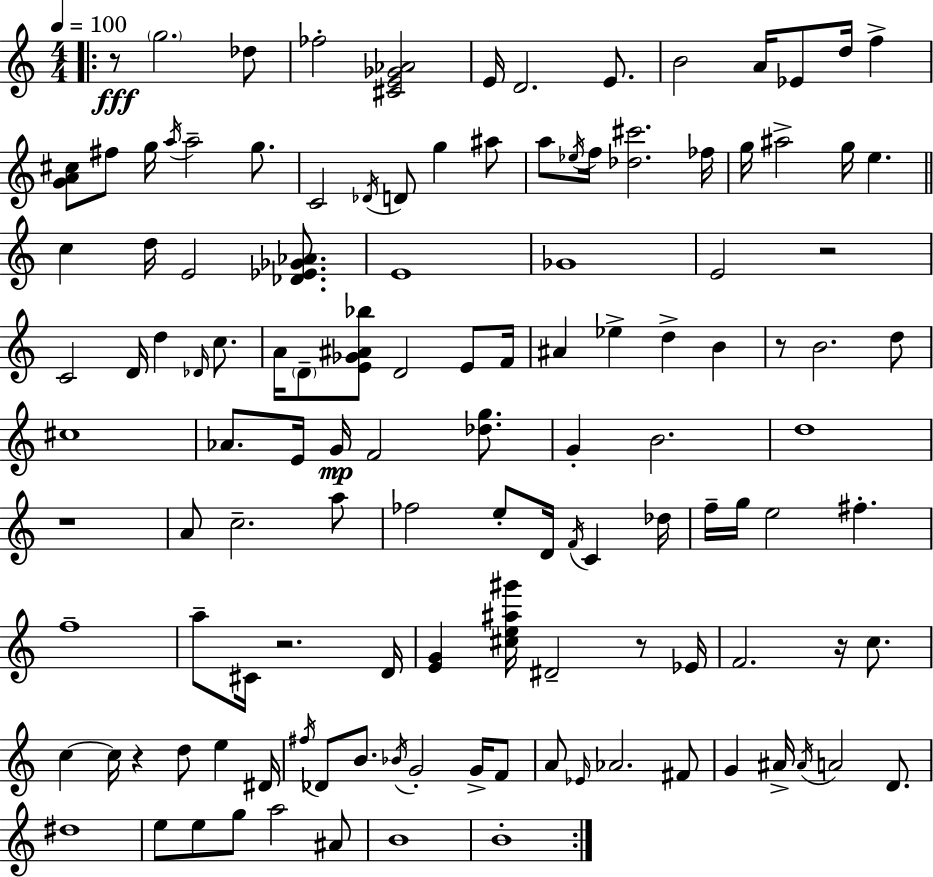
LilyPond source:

{
  \clef treble
  \numericTimeSignature
  \time 4/4
  \key a \minor
  \tempo 4 = 100
  \repeat volta 2 { \bar ".|:" r8\fff \parenthesize g''2. des''8 | fes''2-. <cis' e' ges' aes'>2 | e'16 d'2. e'8. | b'2 a'16 ees'8 d''16 f''4-> | \break <g' a' cis''>8 fis''8 g''16 \acciaccatura { a''16 } a''2-- g''8. | c'2 \acciaccatura { des'16 } d'8 g''4 ais''8 | a''8 \acciaccatura { ees''16 } f''16 <des'' cis'''>2. fes''16 | g''16 ais''2-> g''16 e''4. | \break \bar "||" \break \key c \major c''4 d''16 e'2 <des' ees' ges' aes'>8. | e'1 | ges'1 | e'2 r2 | \break c'2 d'16 d''4 \grace { des'16 } c''8. | a'16 \parenthesize d'8-- <e' ges' ais' bes''>8 d'2 e'8 f'16 | ais'4 ees''4-> d''4-> b'4 | r8 b'2. d''8 | \break cis''1 | aes'8. e'16 g'16\mp f'2 <des'' g''>8. | g'4-. b'2. | d''1 | \break r1 | a'8 c''2.-- a''8 | fes''2 e''8-. d'16 \acciaccatura { f'16 } c'4 des''16 | f''16-- g''16 e''2 fis''4.-. | \break f''1-- | a''8-- cis'16 r2. d'16 | <e' g'>4 <cis'' e'' ais'' gis'''>16 dis'2-- r8 ees'16 | f'2. r16 c''8. | \break c''4~ c''16 r4 d''8 e''4 dis'16 | \acciaccatura { fis''16 } des'8 b'8. \acciaccatura { bes'16 } g'2-. g'16-> f'8 | a'8 \grace { ees'16 } aes'2. fis'8 | g'4 ais'16-> \acciaccatura { ais'16 } a'2 d'8. | \break dis''1 | e''8 e''8 g''8 a''2 ais'8 | b'1 | b'1-. | \break }
}